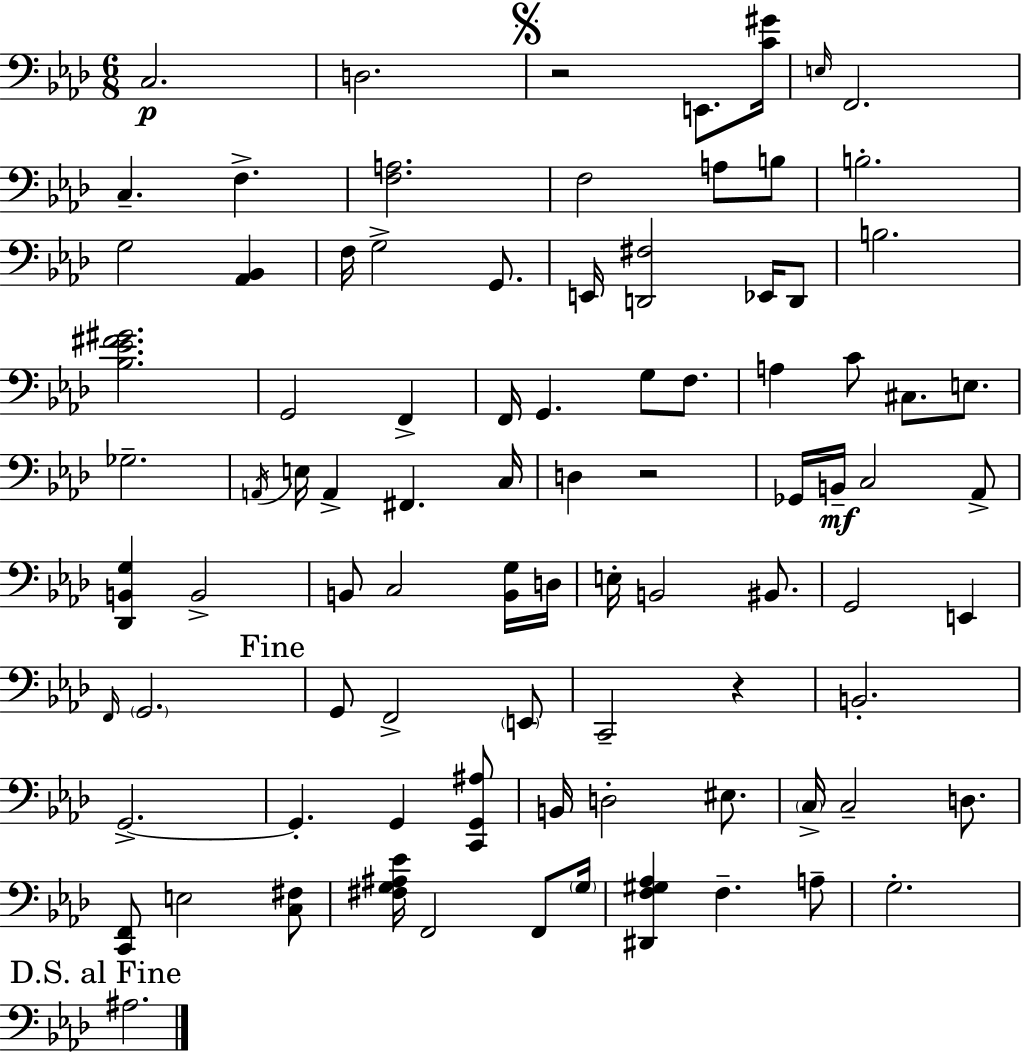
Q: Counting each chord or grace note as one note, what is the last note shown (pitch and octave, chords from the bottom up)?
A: A#3